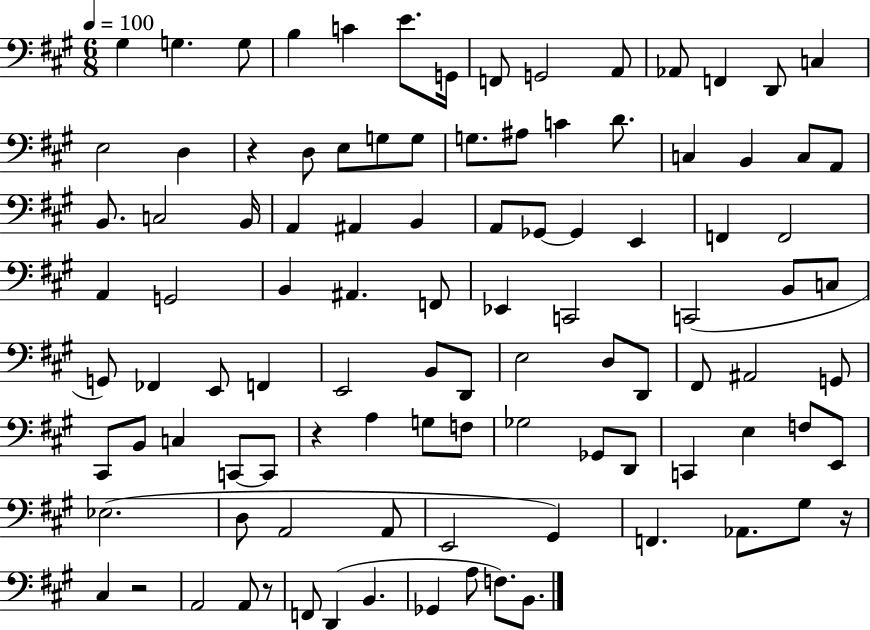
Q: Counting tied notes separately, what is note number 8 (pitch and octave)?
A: F2